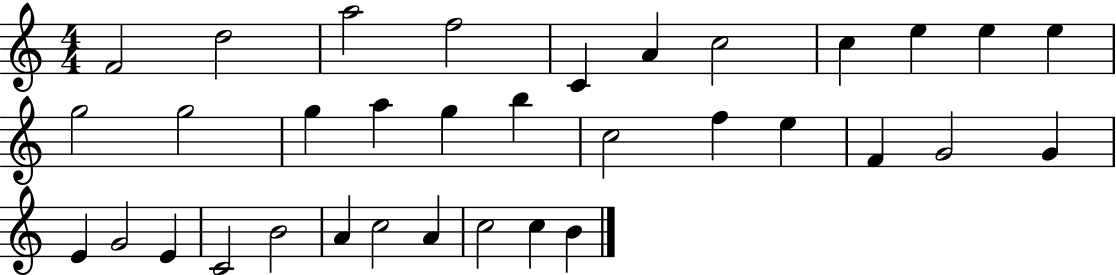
F4/h D5/h A5/h F5/h C4/q A4/q C5/h C5/q E5/q E5/q E5/q G5/h G5/h G5/q A5/q G5/q B5/q C5/h F5/q E5/q F4/q G4/h G4/q E4/q G4/h E4/q C4/h B4/h A4/q C5/h A4/q C5/h C5/q B4/q